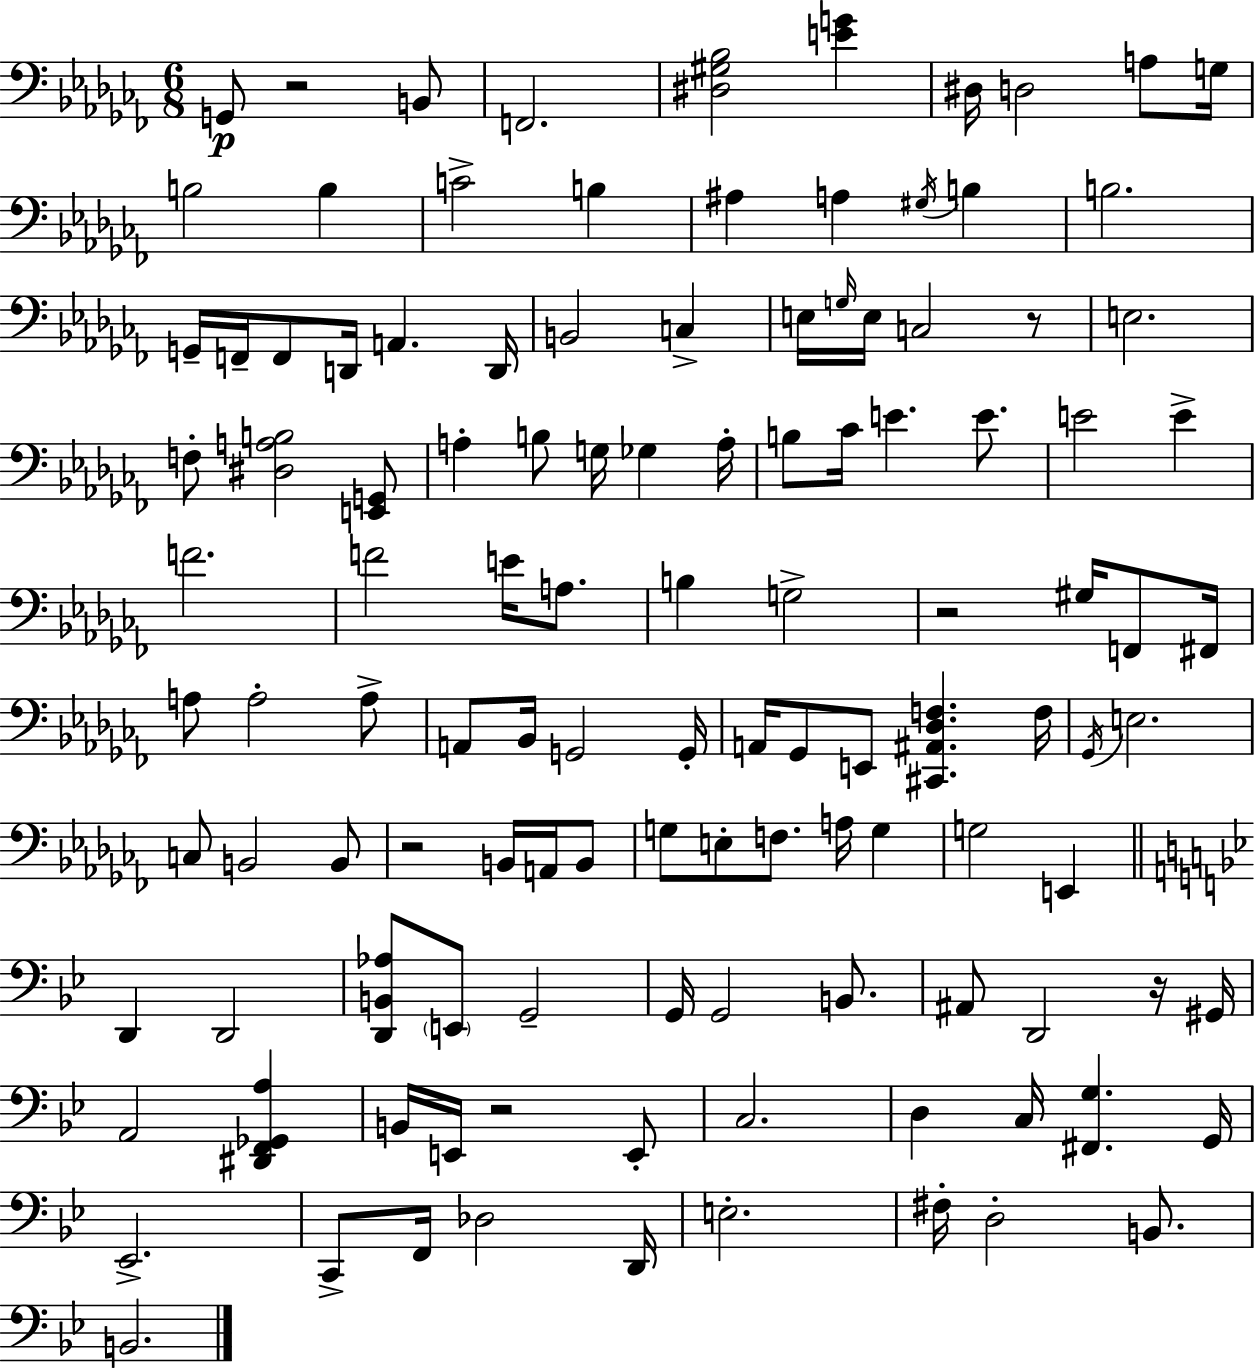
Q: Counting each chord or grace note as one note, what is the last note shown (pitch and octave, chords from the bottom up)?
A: B2